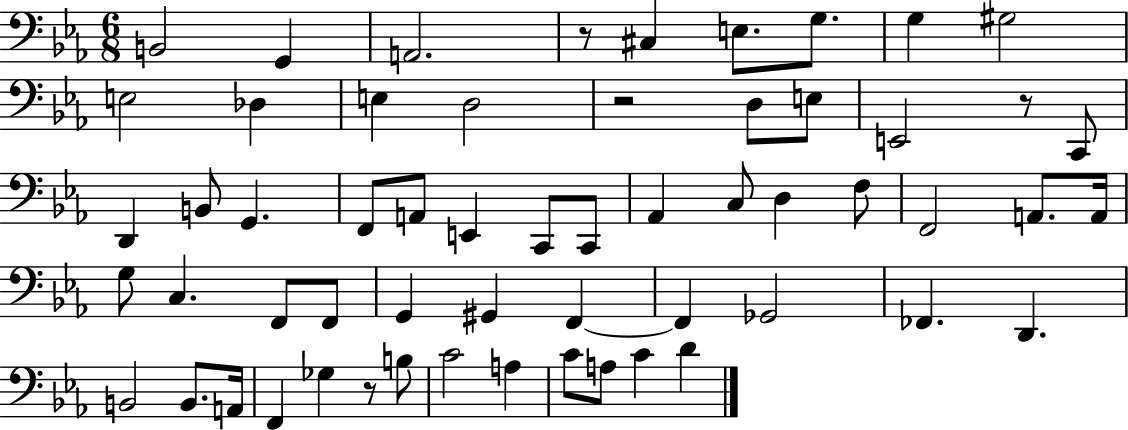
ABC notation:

X:1
T:
M:6/8
L:1/8
K:Eb clef=bass
=B,,4 G,,2 | =A,,6 | z ^C,2 =E,3/2 G,3/2 | G,2 ^G,4 |
=E,4 _D,2 | =E,2 D,4 | z4 D, =E, | =E,,4 z C,, |
D,,2 =B,, G,,3 | F,, =A,, =E,,2 C,, C,, | A,,2 C, D,2 F, | F,,4 =A,,3/2 =A,,/2 |
G, C,3 F,, F,, | G,,2 ^G,,2 F,,2- | F,,2 _G,,4 | _F,,3 D,,3 |
=B,,4 =B,,3/2 =A,,/2 | F,,2 _G,2 z =B, | C4 =A,2 | C =A, C2 D2 |]